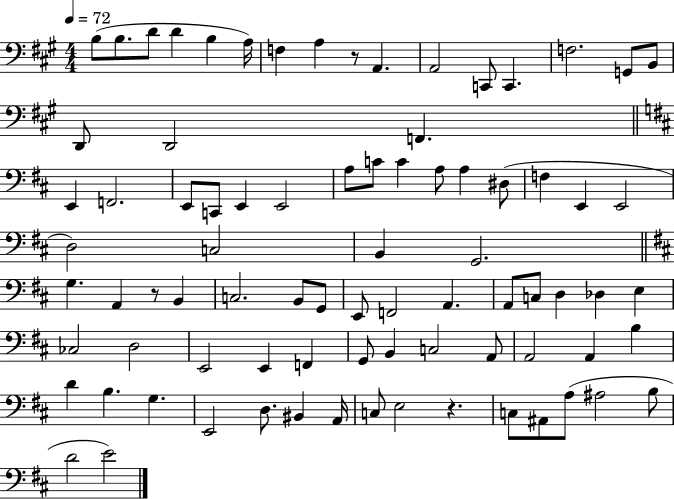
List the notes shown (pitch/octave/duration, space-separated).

B3/e B3/e. D4/e D4/q B3/q A3/s F3/q A3/q R/e A2/q. A2/h C2/e C2/q. F3/h. G2/e B2/e D2/e D2/h F2/q. E2/q F2/h. E2/e C2/e E2/q E2/h A3/e C4/e C4/q A3/e A3/q D#3/e F3/q E2/q E2/h D3/h C3/h B2/q G2/h. G3/q. A2/q R/e B2/q C3/h. B2/e G2/e E2/e F2/h A2/q. A2/e C3/e D3/q Db3/q E3/q Cb3/h D3/h E2/h E2/q F2/q G2/e B2/q C3/h A2/e A2/h A2/q B3/q D4/q B3/q. G3/q. E2/h D3/e. B#2/q A2/s C3/e E3/h R/q. C3/e A#2/e A3/e A#3/h B3/e D4/h E4/h